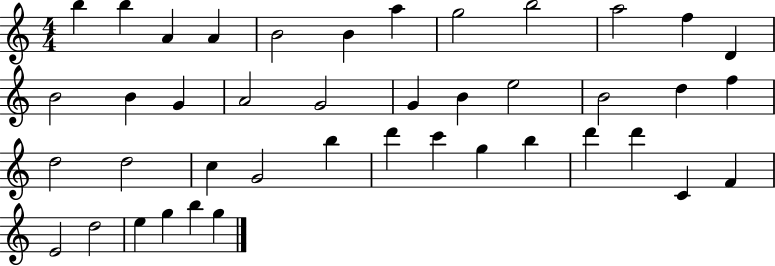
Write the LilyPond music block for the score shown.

{
  \clef treble
  \numericTimeSignature
  \time 4/4
  \key c \major
  b''4 b''4 a'4 a'4 | b'2 b'4 a''4 | g''2 b''2 | a''2 f''4 d'4 | \break b'2 b'4 g'4 | a'2 g'2 | g'4 b'4 e''2 | b'2 d''4 f''4 | \break d''2 d''2 | c''4 g'2 b''4 | d'''4 c'''4 g''4 b''4 | d'''4 d'''4 c'4 f'4 | \break e'2 d''2 | e''4 g''4 b''4 g''4 | \bar "|."
}